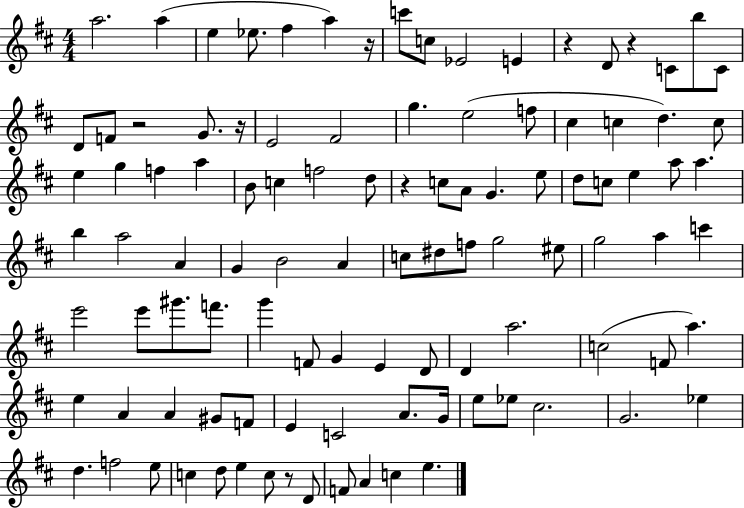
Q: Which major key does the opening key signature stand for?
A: D major